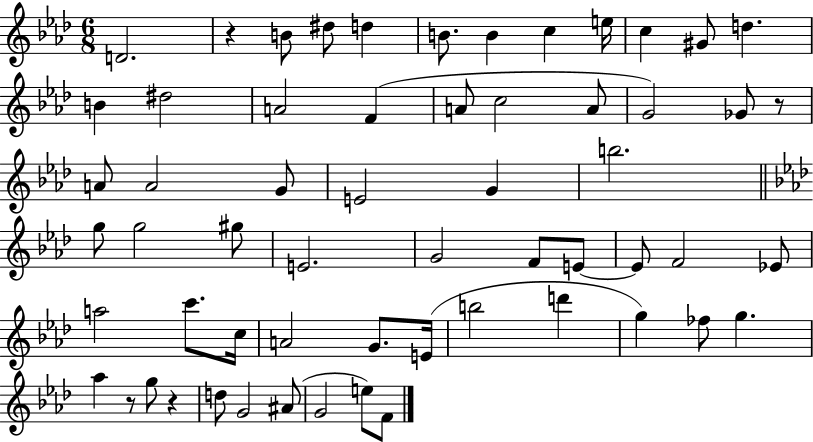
D4/h. R/q B4/e D#5/e D5/q B4/e. B4/q C5/q E5/s C5/q G#4/e D5/q. B4/q D#5/h A4/h F4/q A4/e C5/h A4/e G4/h Gb4/e R/e A4/e A4/h G4/e E4/h G4/q B5/h. G5/e G5/h G#5/e E4/h. G4/h F4/e E4/e E4/e F4/h Eb4/e A5/h C6/e. C5/s A4/h G4/e. E4/s B5/h D6/q G5/q Fb5/e G5/q. Ab5/q R/e G5/e R/q D5/e G4/h A#4/e G4/h E5/e F4/e